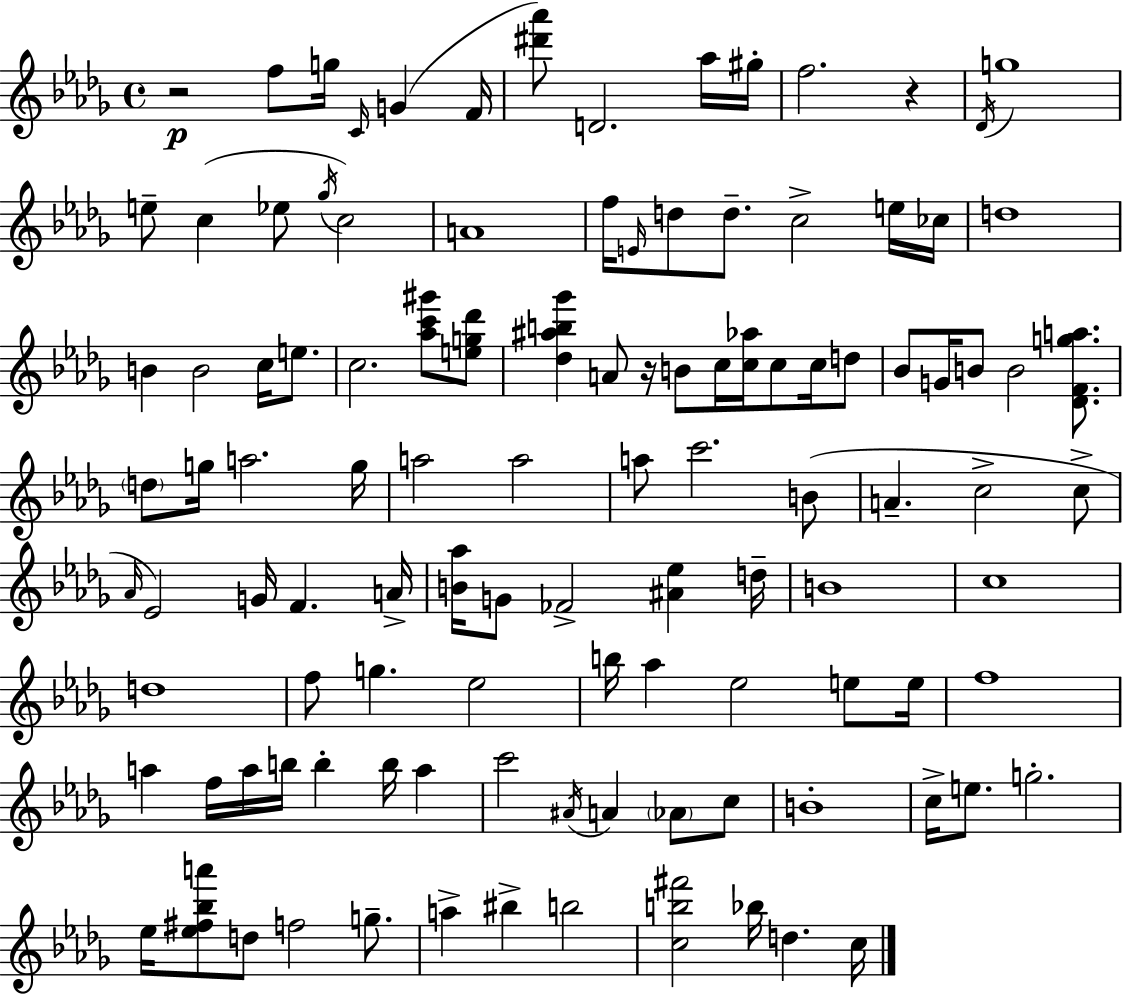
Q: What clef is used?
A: treble